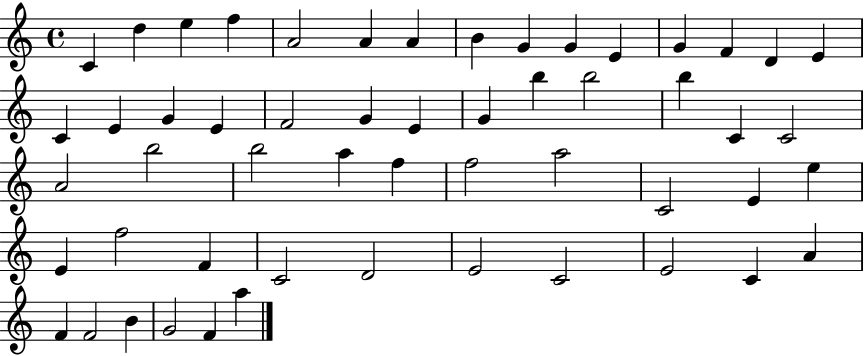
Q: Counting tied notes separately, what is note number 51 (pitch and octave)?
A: B4